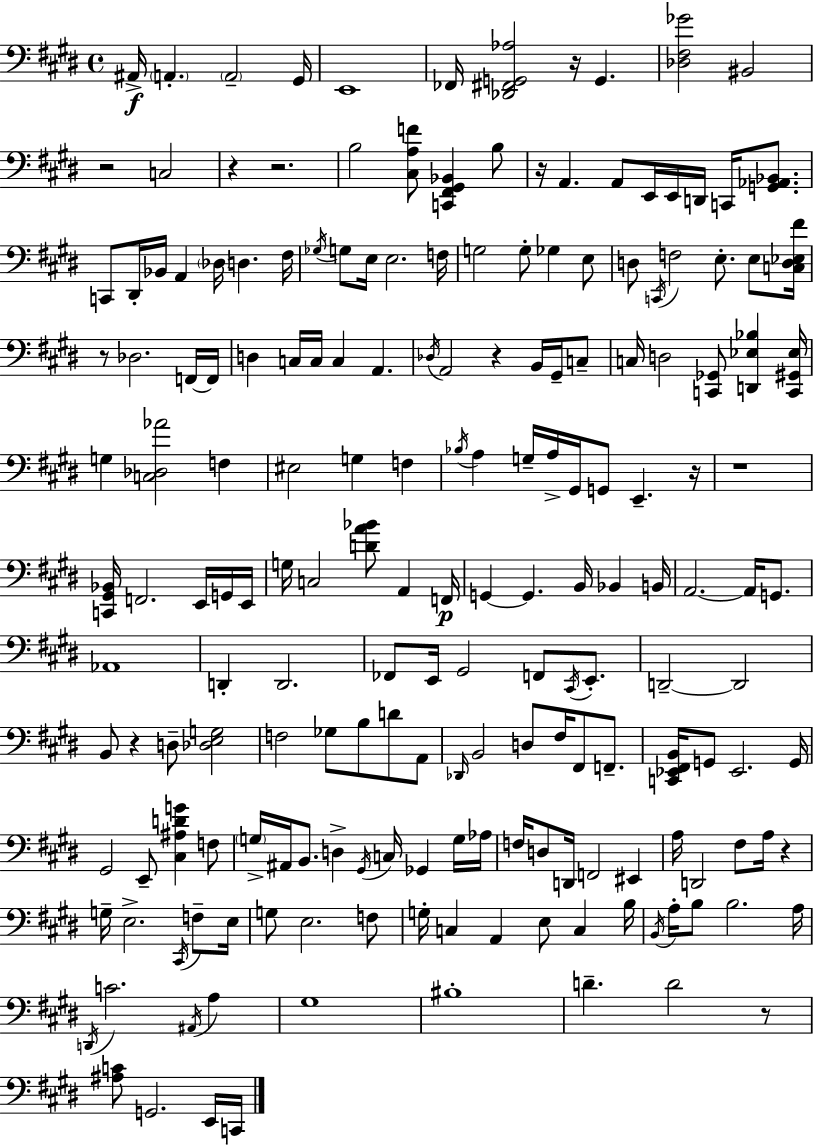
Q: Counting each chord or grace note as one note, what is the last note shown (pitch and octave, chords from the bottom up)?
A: C2